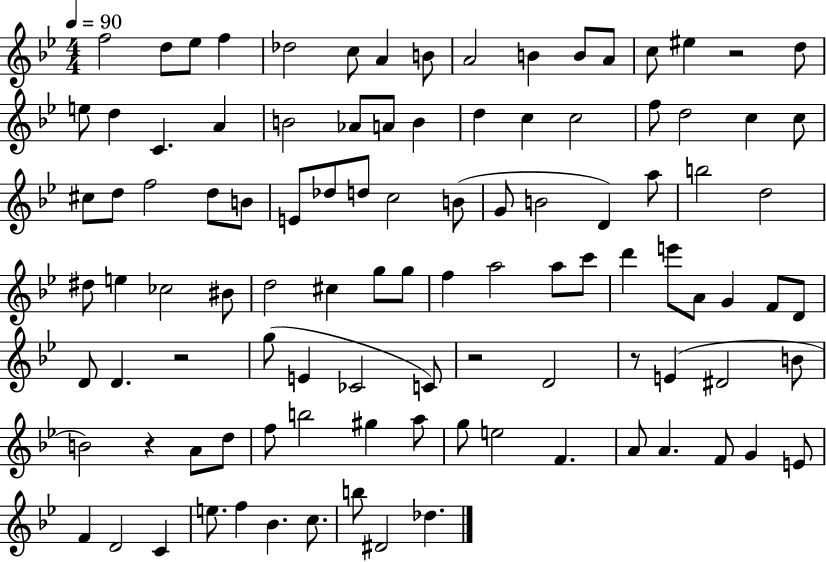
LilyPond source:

{
  \clef treble
  \numericTimeSignature
  \time 4/4
  \key bes \major
  \tempo 4 = 90
  f''2 d''8 ees''8 f''4 | des''2 c''8 a'4 b'8 | a'2 b'4 b'8 a'8 | c''8 eis''4 r2 d''8 | \break e''8 d''4 c'4. a'4 | b'2 aes'8 a'8 b'4 | d''4 c''4 c''2 | f''8 d''2 c''4 c''8 | \break cis''8 d''8 f''2 d''8 b'8 | e'8 des''8 d''8 c''2 b'8( | g'8 b'2 d'4) a''8 | b''2 d''2 | \break dis''8 e''4 ces''2 bis'8 | d''2 cis''4 g''8 g''8 | f''4 a''2 a''8 c'''8 | d'''4 e'''8 a'8 g'4 f'8 d'8 | \break d'8 d'4. r2 | g''8( e'4 ces'2 c'8) | r2 d'2 | r8 e'4( dis'2 b'8 | \break b'2) r4 a'8 d''8 | f''8 b''2 gis''4 a''8 | g''8 e''2 f'4. | a'8 a'4. f'8 g'4 e'8 | \break f'4 d'2 c'4 | e''8. f''4 bes'4. c''8. | b''8 dis'2 des''4. | \bar "|."
}